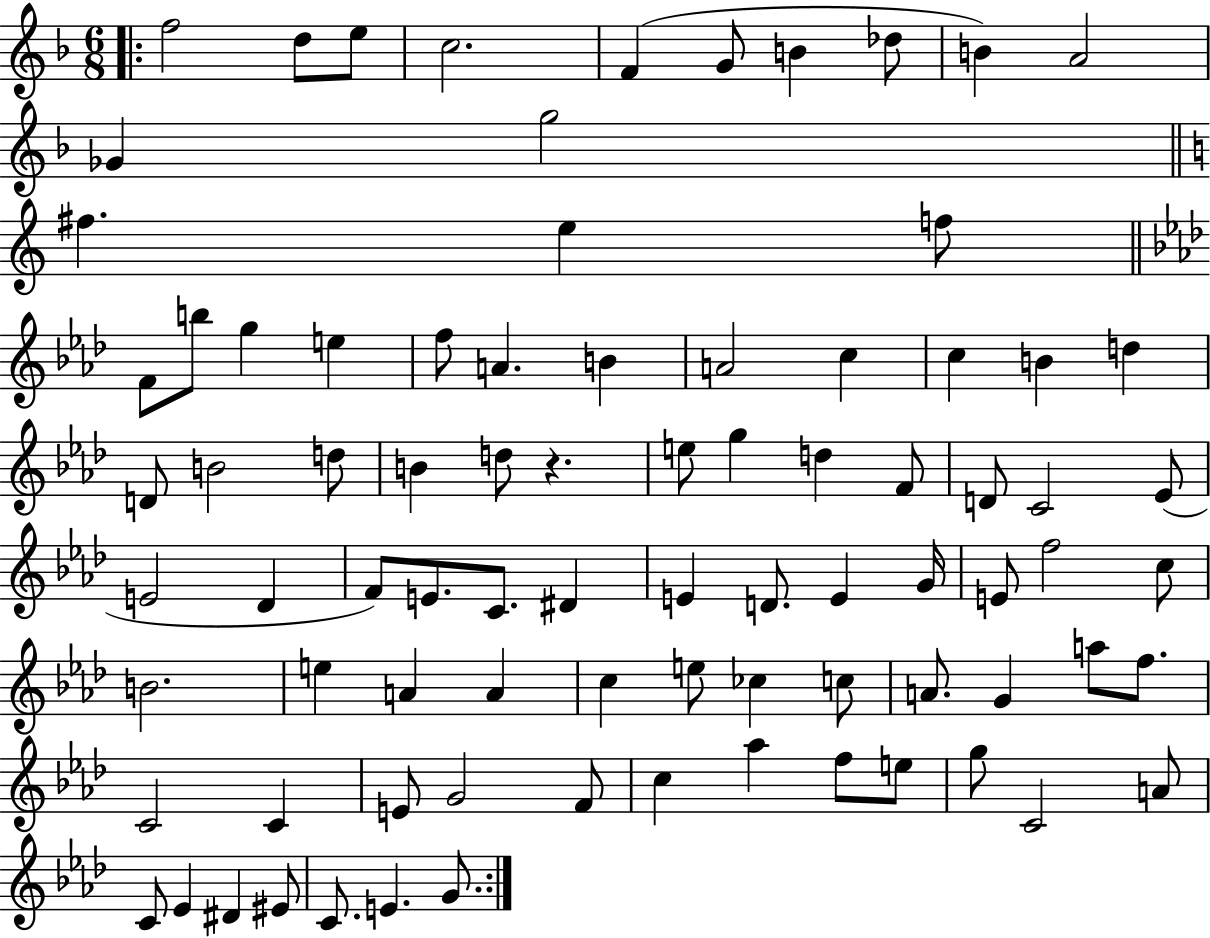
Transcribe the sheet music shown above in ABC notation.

X:1
T:
M:6/8
L:1/8
K:F
|: f4 d e | c6 | (F2 G =B2 _d | =B2) A4 |
_G2 =g4 ||
K:Am
^f3 e2 =f ||
K:Ab
F =b g2 =e2 | f =A3 =B2 | =A4 c2 | c2 =B2 =d2 |
=D =B4 =d | =B2 =d z3 | =e g2 =d2 F | =D C4 (E |
=E4 D2 | F) =E3/2 C3/2 ^D2 | =E2 =D3/2 =E2 G/2 | =E f4 c |
=B6 | =e2 =A2 =A2 | c2 =e _c2 =c | =A3/2 G2 =a f3/2 |
C4 C2 | =E G4 F | c2 a2 f =e | g C4 =A |
C E2 ^D2 ^E | C3/2 =E3 G3/2 :|